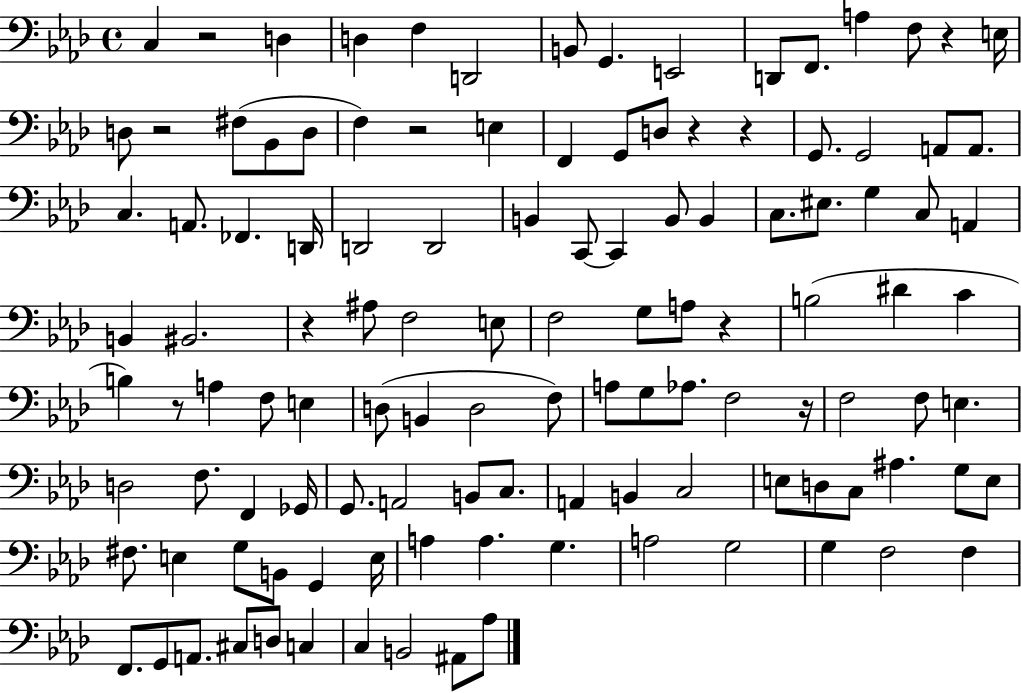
X:1
T:
M:C
L:1/8
K:Ab clef=bass
C,2 z4 =D,2 | =D,2 F,2 =D,,4 | =B,, G,,3 =E,,4 | =D,, F,,3/2 =A,2 F, z2 =E,/2 |
=D, z4 (^F, B,, =D, | F,2) z4 =E,2 | F,,2 G,, =D, z2 z2 | G,,3/2 G,,4 =A,, =A,,3/2 |
C,3 =A,,3/2 _F,,3 =D,,/2 | =D,,4 =D,,4 | =B,,2 C,,- C,,2 =B,, =B,,2 | C,3/2 ^E,3/2 G,2 C, =A,,2 |
=B,,2 ^B,,6 | z2 ^A, F,4 =E, | F,4 G, =A, z2 | (=B,4 ^D2 C2 |
=B,2) z =A,2 F, =E,2 | (=D, =B,,2 =D,4 F,) | =A, G, _A,3/2 F,4 z/2 | F,4 F, =E,3 |
=D,4 F,3/2 F,,2 _G,,/2 | G,,3/2 =A,,4 =B,, C,3/2 | =A,,2 =B,,2 C,4 | =E, =D, C, ^A,3 G, =E, |
^F,3/2 =E,2 G, =B,, G,,2 =E,/2 | =A,2 =A,3 G,3 | =A,4 G,4 | G,2 F,4 F,2 |
F,,3/2 G,, =A,,3/2 ^C, =D, =C,2 | C,2 =B,,4 ^A,, _A, |]